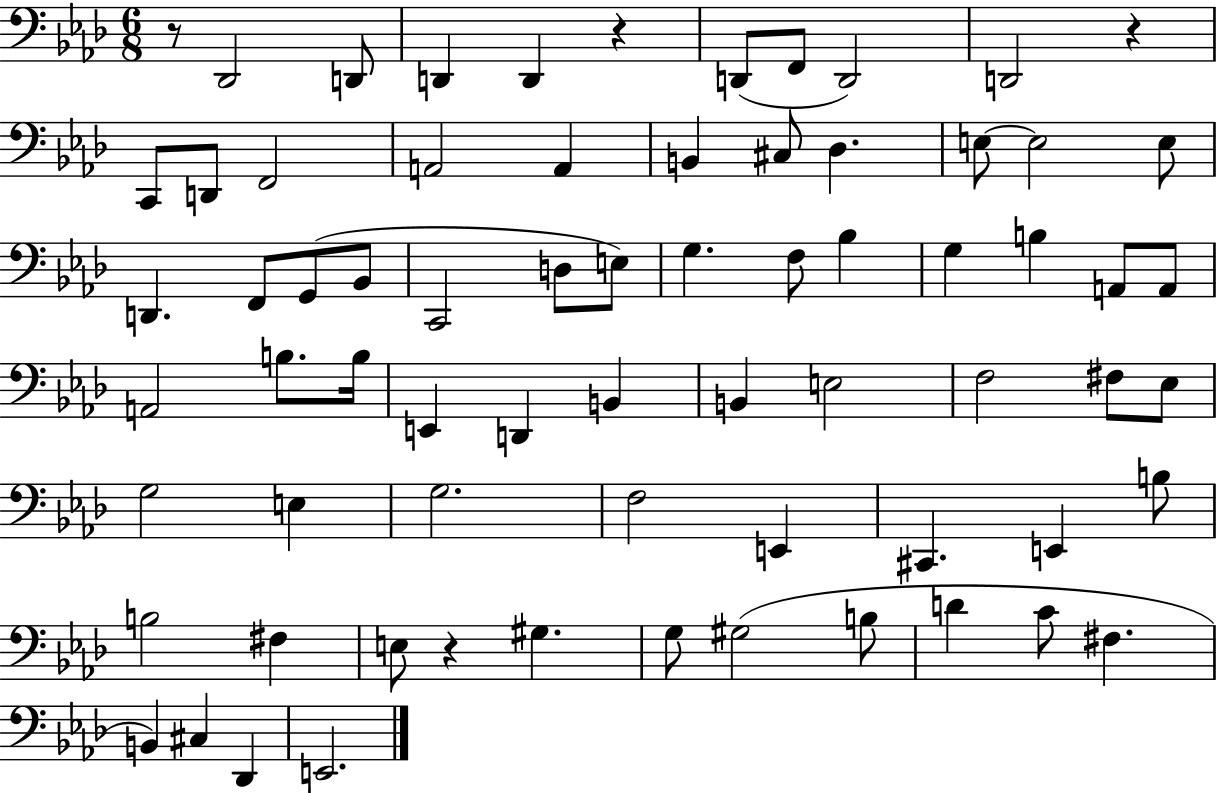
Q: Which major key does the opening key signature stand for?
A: Ab major